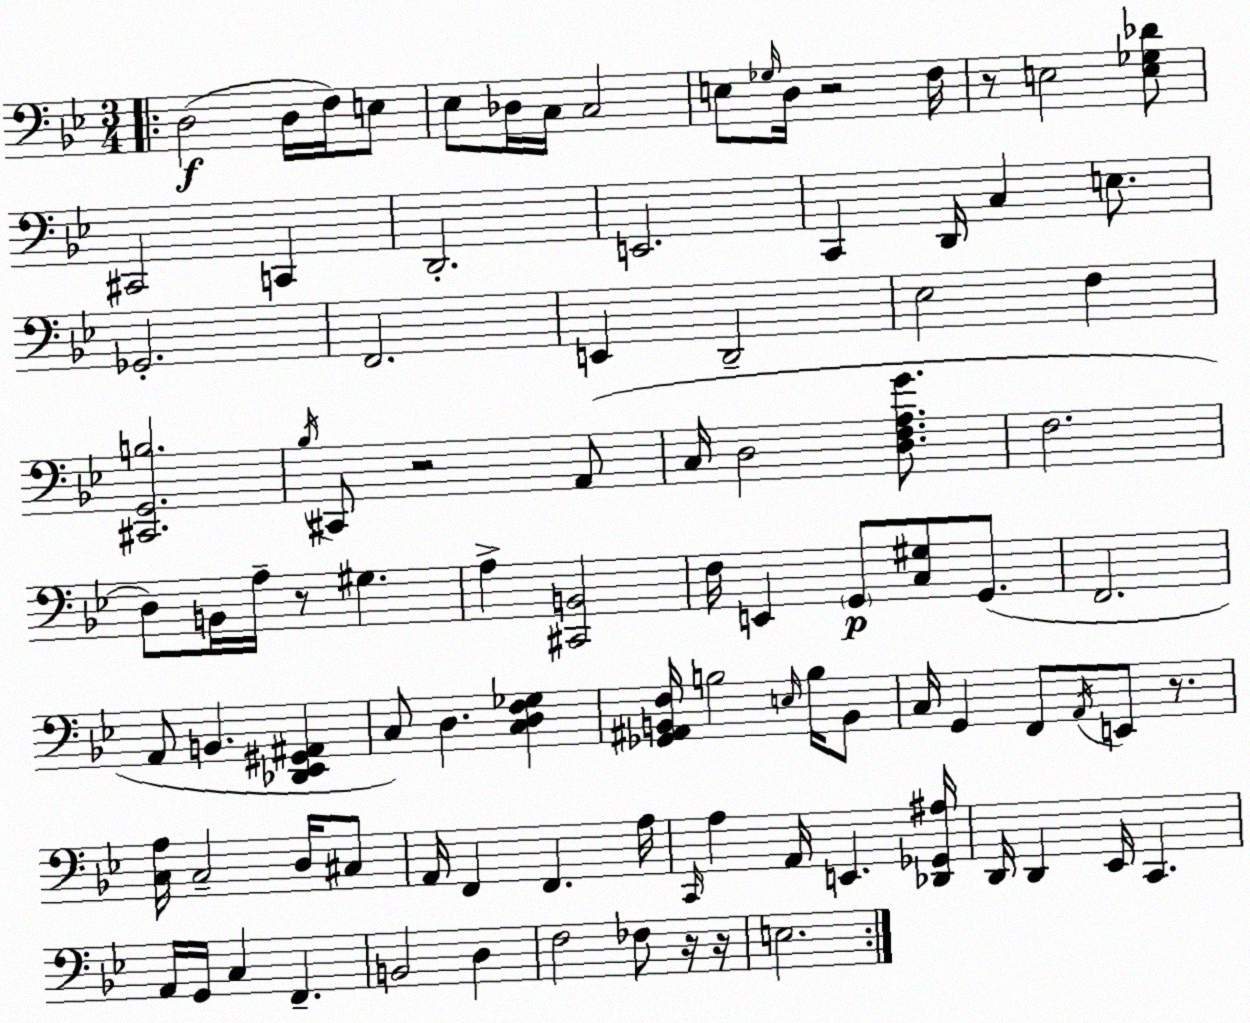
X:1
T:
M:3/4
L:1/8
K:Gm clef=bass
|: (!f!D,4 D,/2 F,/2) =E, | E, _D,/2 C,/2 C,4 | =E, {_G,/2} D,/2 z4 F,/2 | z =E,4 [=E,_G,_D] |
^C,,4 =C,,2 | .D,,6 | =E,,6 | C,,2 D,,/2 C,2 =E,3/2 |
._G,,6 | F,,6 | =E,,2 !tenuto!D,,4 | E,4 F,2 |
[^C,,G,,=B,]6 | {/B,/2} ^C,, z4 (A,, | C,/2 D,4 [D,F,A,G]3/2 | F,6 |
D,) =B,,/2 !tenuto!A,/2 z ^G,3 | !accent!A,2 [^C,,=B,,]4 | F,/2 =E,,2 !p!G,, [C,^G,] (=G,,3/2 | F,,6 |
A,, =B,,3 [_D,,E,,^G,,^A,,]2 | C,) D,3 [C,D,F,_G,]2 | [_G,,^A,,=B,,F,]/2 =B,4 {=E,/2} =B,/2 =B,, | C,/2 G,,2 F,, {/A,,/2} =E,, z3/2 |
[C,A,]/2 !tenuto!C,4 D,/2 ^C, | A,,/2 F,,2 F,,3 A,/2 | {C,,/2} A,2 A,,/2 =E,,3 [_D,,_G,,^A,]/2 | D,,/2 D,,2 E,,/2 C,,3 |
A,,/2 G,,/2 C,2 !tenuto!F,,3 | =B,,4 D,2 | F,4 _F, z/2 z/2 | =E,6 :|